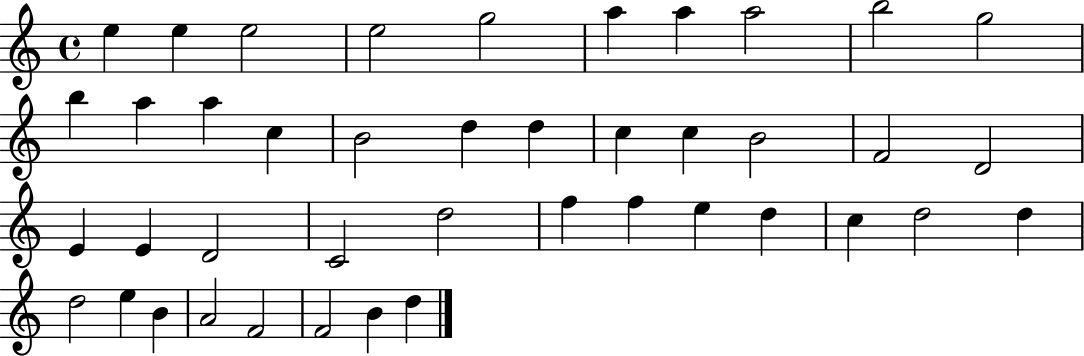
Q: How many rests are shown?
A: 0